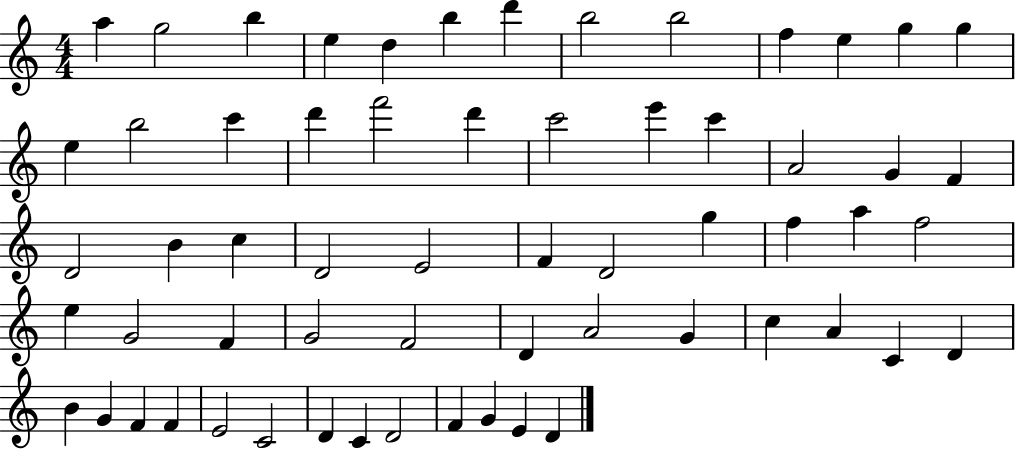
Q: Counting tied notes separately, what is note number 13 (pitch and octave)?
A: G5